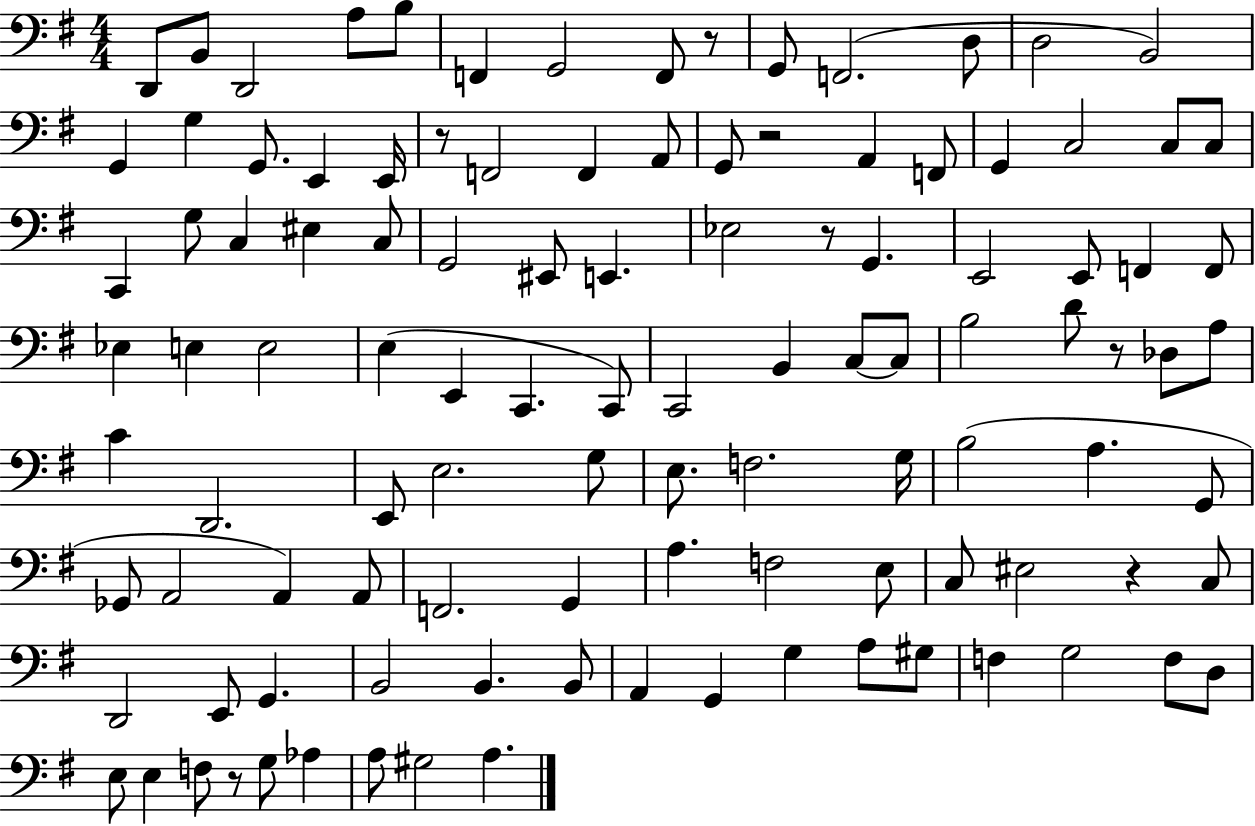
X:1
T:
M:4/4
L:1/8
K:G clef=bass
D,, B,, D,,4 A, B, | =F,,2 G,,4 =F,, z | G,, (=F,,6 D, | D,4 B,,4) |
G,,2 G,2 G,,3/2 E,,2 E,,/2 | z =F,,4 =F,,2 A,, | G,, z4 A,,2 =F,, | G,,2 C,4 C, C, |
C,,2 G, C,2 ^E,2 C, | G,,4 ^E,, =E,,3 | _E,4 z G,,3 | E,,4 E,, =F,,2 =F,, |
_E,2 =E,2 =E,4 | (E,2 E,,2 C,,3 C,,) | C,,4 B,,2 C,- C, | B,4 D z _D, A, |
C2 D,,6 | E,, E,6 G, | E,3/2 =F,6 G,/2 | (B,4 A,3 G,, |
_G,, A,,4 A,,2) A,, | =F,,6 G,,2 | A,3 =F,4 E, | C, ^E,4 z2 C, |
D,,4 E,, G,,3 | B,,4 B,,3 B,, | A,,2 G,,2 G,2 A, ^G, | =F,2 G,4 =F, D, |
E, E,2 =F, z G, _A,2 | A, ^G,4 A,3 |]